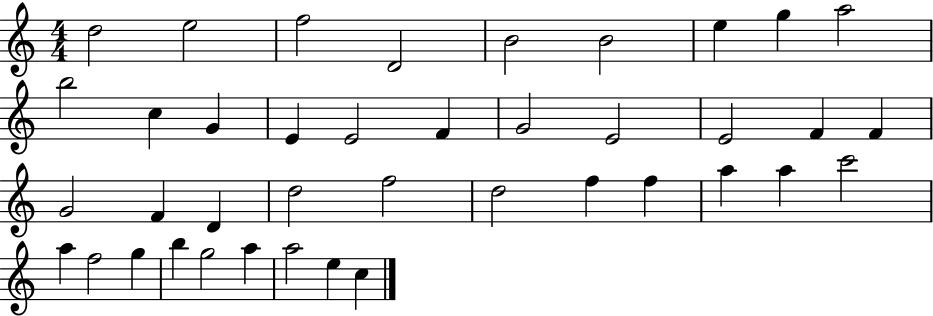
{
  \clef treble
  \numericTimeSignature
  \time 4/4
  \key c \major
  d''2 e''2 | f''2 d'2 | b'2 b'2 | e''4 g''4 a''2 | \break b''2 c''4 g'4 | e'4 e'2 f'4 | g'2 e'2 | e'2 f'4 f'4 | \break g'2 f'4 d'4 | d''2 f''2 | d''2 f''4 f''4 | a''4 a''4 c'''2 | \break a''4 f''2 g''4 | b''4 g''2 a''4 | a''2 e''4 c''4 | \bar "|."
}